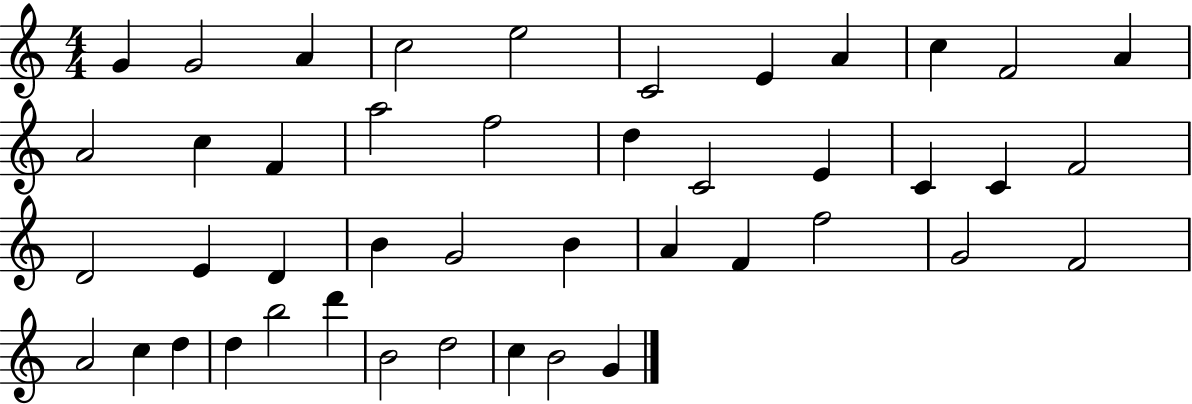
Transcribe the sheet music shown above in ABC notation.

X:1
T:
M:4/4
L:1/8
K:C
G2 G4 A2 | c4 e4 | C4 E2 A2 | c2 F4 A2 |
A4 c2 F2 | a4 f4 | d2 C4 E2 | C2 C2 F4 |
D4 E2 D2 | B2 G4 B2 | A2 F2 f4 | G4 F4 |
A4 c2 d2 | d2 b4 d'2 | B4 d4 | c2 B4 G2 |]